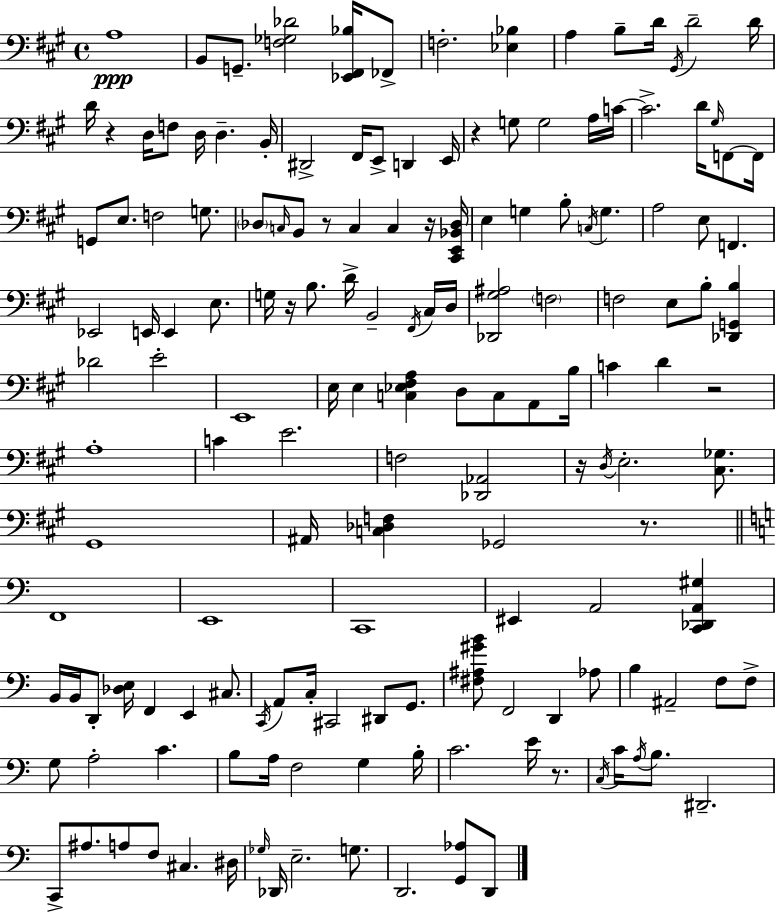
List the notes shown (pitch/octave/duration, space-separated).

A3/w B2/e G2/e. [F3,Gb3,Db4]/h [Eb2,F#2,Bb3]/s Fb2/e F3/h. [Eb3,Bb3]/q A3/q B3/e D4/s {G#2/s} D4/h D4/s D4/s R/q D3/s F3/e D3/s D3/q. B2/s D#2/h F#2/s E2/e D2/q E2/s R/q G3/e G3/h A3/s C4/s C4/h. D4/s {G#3/s} F2/e F2/s G2/e E3/e. F3/h G3/e. Db3/e {C3/s} B2/e R/e C3/q C3/q R/s [C#2,E2,Bb2,Db3]/s E3/q G3/q B3/e {C3/s} G3/q. A3/h E3/e F2/q. Eb2/h E2/s E2/q E3/e. G3/s R/s B3/e. D4/s B2/h {F#2/s} C#3/s D3/s [Db2,G#3,A#3]/h F3/h F3/h E3/e B3/e [Db2,G2,B3]/q Db4/h E4/h E2/w E3/s E3/q [C3,Eb3,F#3,A3]/q D3/e C3/e A2/e B3/s C4/q D4/q R/h A3/w C4/q E4/h. F3/h [Db2,Ab2]/h R/s {D3/s} E3/h. [C#3,Gb3]/e. G#2/w A#2/s [C3,Db3,F3]/q Gb2/h R/e. F2/w E2/w C2/w E#2/q A2/h [C2,Db2,A2,G#3]/q B2/s B2/s D2/e [Db3,E3]/s F2/q E2/q C#3/e. {C2/s} A2/e C3/s C#2/h D#2/e G2/e. [F#3,A#3,G#4,B4]/e F2/h D2/q Ab3/e B3/q A#2/h F3/e F3/e G3/e A3/h C4/q. B3/e A3/s F3/h G3/q B3/s C4/h. E4/s R/e. {C3/s} C4/s {A3/s} B3/e. D#2/h. C2/e A#3/e. A3/e F3/e C#3/q. D#3/s {Gb3/s} Db2/s E3/h. G3/e. D2/h. [G2,Ab3]/e D2/e